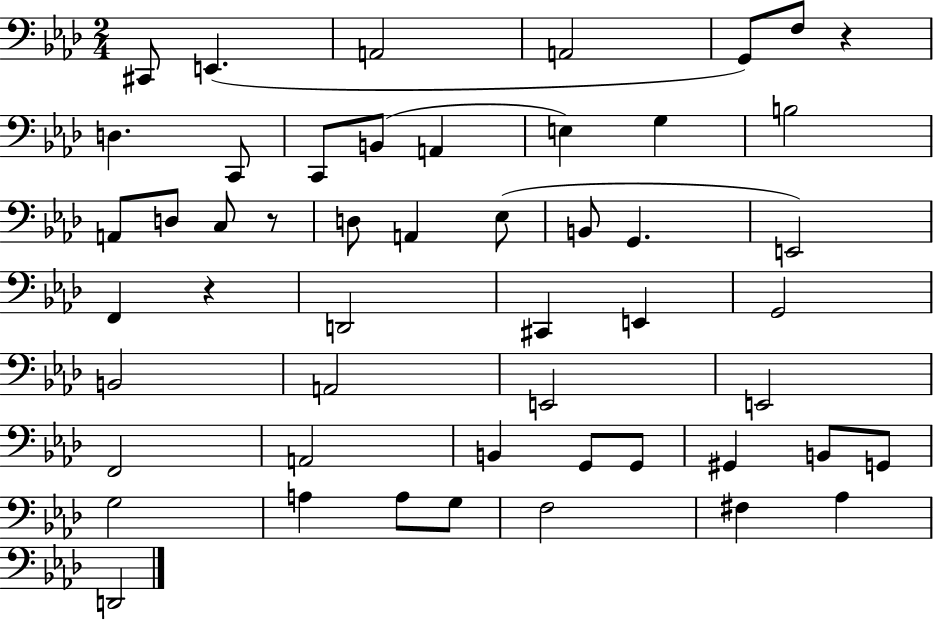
C#2/e E2/q. A2/h A2/h G2/e F3/e R/q D3/q. C2/e C2/e B2/e A2/q E3/q G3/q B3/h A2/e D3/e C3/e R/e D3/e A2/q Eb3/e B2/e G2/q. E2/h F2/q R/q D2/h C#2/q E2/q G2/h B2/h A2/h E2/h E2/h F2/h A2/h B2/q G2/e G2/e G#2/q B2/e G2/e G3/h A3/q A3/e G3/e F3/h F#3/q Ab3/q D2/h